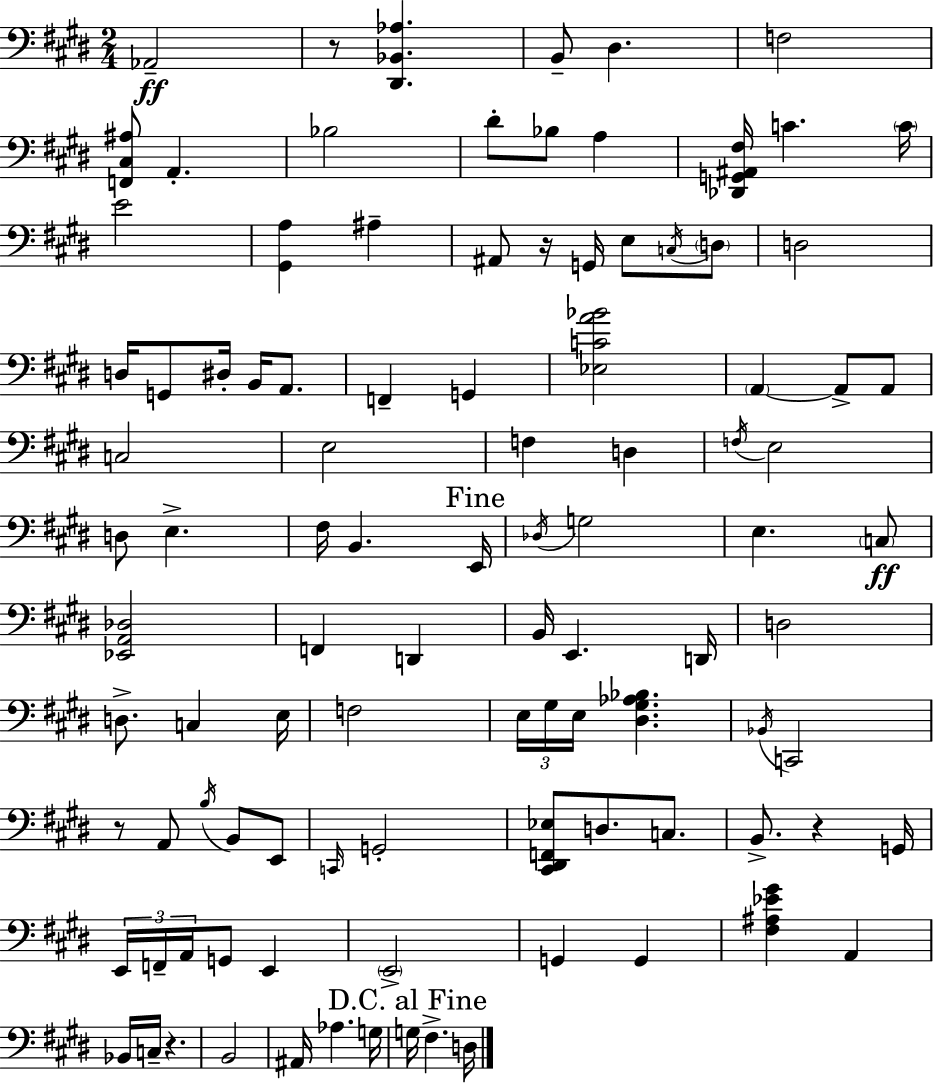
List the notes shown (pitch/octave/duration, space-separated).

Ab2/h R/e [D#2,Bb2,Ab3]/q. B2/e D#3/q. F3/h [F2,C#3,A#3]/e A2/q. Bb3/h D#4/e Bb3/e A3/q [Db2,G2,A#2,F#3]/s C4/q. C4/s E4/h [G#2,A3]/q A#3/q A#2/e R/s G2/s E3/e {C3/s} D3/e D3/h D3/s G2/e D#3/s B2/s A2/e. F2/q G2/q [Eb3,C4,A4,Bb4]/h A2/q A2/e A2/e C3/h E3/h F3/q D3/q {F3/s} E3/h D3/e E3/q. F#3/s B2/q. E2/s {Db3/s} G3/h E3/q. C3/e [Eb2,A2,Db3]/h F2/q D2/q B2/s E2/q. D2/s D3/h D3/e. C3/q E3/s F3/h 3(E3/s G#3/s E3/s) [D#3,G#3,Ab3,Bb3]/q. {Bb2/s} C2/h R/e A2/e {B3/s} B2/e E2/e {C2/s} G2/h [C#2,D#2,F2,Eb3]/e D3/e. C3/e. B2/e. R/q G2/s 3(E2/s F2/s A2/s) G2/e E2/q E2/h G2/q G2/q [F#3,A#3,Eb4,G#4]/q A2/q Bb2/s C3/s R/q. B2/h A#2/s Ab3/q. G3/s G3/s F#3/q. D3/s